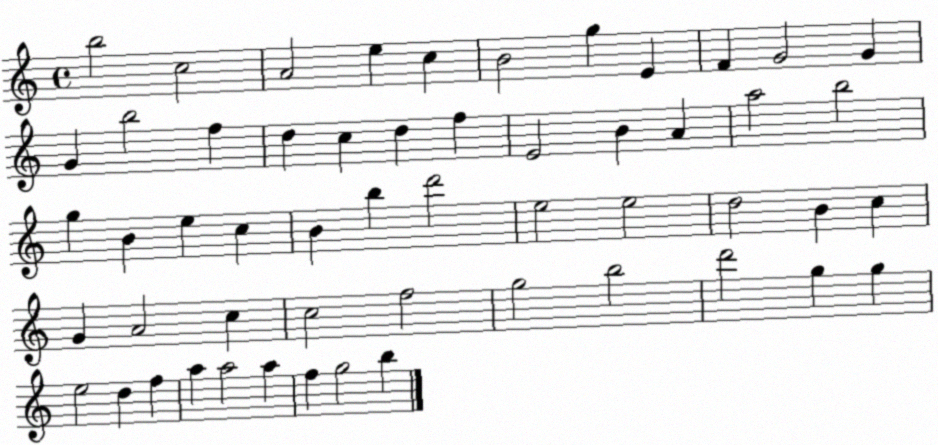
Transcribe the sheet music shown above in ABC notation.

X:1
T:
M:C
L:1/8
K:C
b4 c4 | A4 e2 c2 | B4 g2 E2 | F2 G4 G2 |
G2 b4 f2 | d2 c2 d2 f2 | E4 B2 A2 | a4 b4 |
g2 B2 e2 c2 | B2 b2 d'4 | e4 e4 | d4 B2 c2 |
G2 A4 c2 | c4 f4 | g4 b4 | d'4 g2 g2 |
e4 d2 f2 | a2 a4 a2 | f2 g4 b2 |]